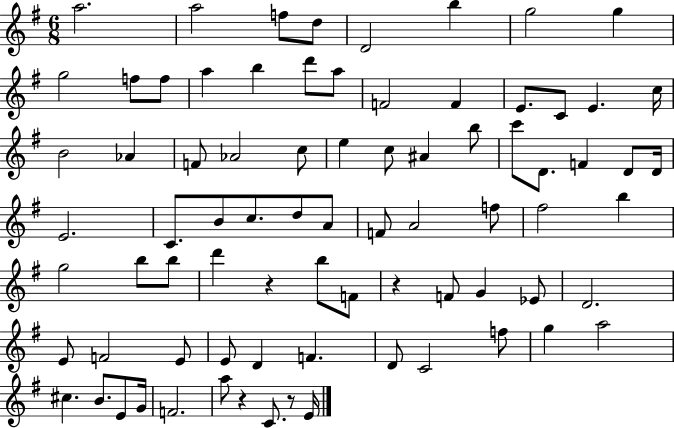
A5/h. A5/h F5/e D5/e D4/h B5/q G5/h G5/q G5/h F5/e F5/e A5/q B5/q D6/e A5/e F4/h F4/q E4/e. C4/e E4/q. C5/s B4/h Ab4/q F4/e Ab4/h C5/e E5/q C5/e A#4/q B5/e C6/e D4/e. F4/q D4/e D4/s E4/h. C4/e. B4/e C5/e. D5/e A4/e F4/e A4/h F5/e F#5/h B5/q G5/h B5/e B5/e D6/q R/q B5/e F4/e R/q F4/e G4/q Eb4/e D4/h. E4/e F4/h E4/e E4/e D4/q F4/q. D4/e C4/h F5/e G5/q A5/h C#5/q. B4/e. E4/e G4/s F4/h. A5/e R/q C4/e. R/e E4/s